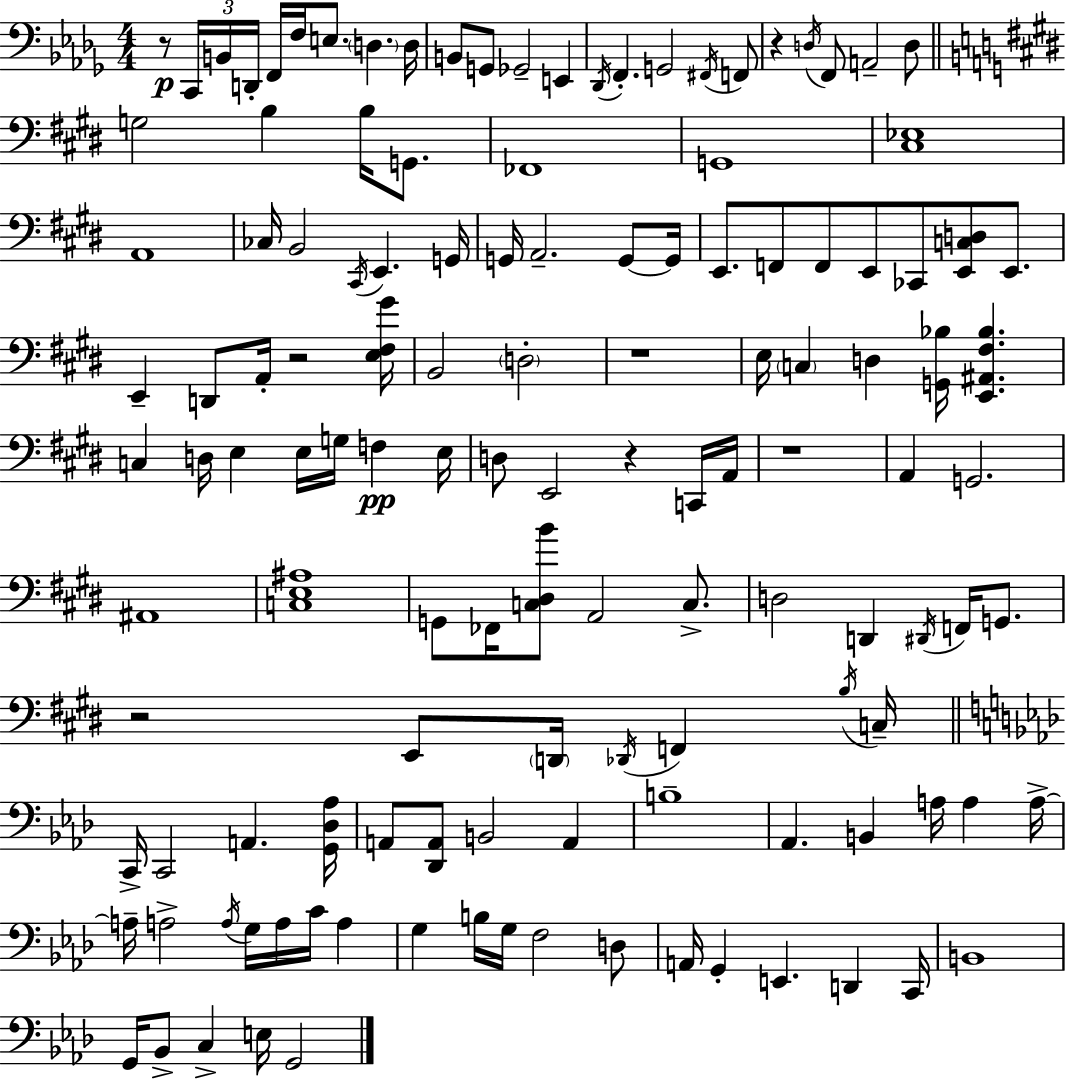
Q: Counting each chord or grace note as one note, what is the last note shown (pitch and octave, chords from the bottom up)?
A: G2